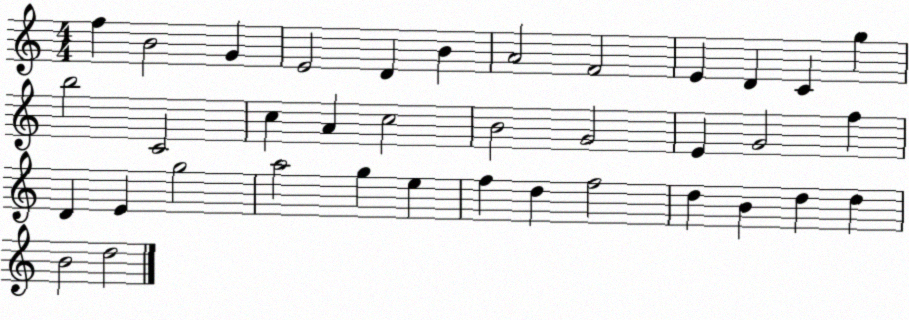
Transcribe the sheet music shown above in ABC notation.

X:1
T:
M:4/4
L:1/8
K:C
f2 B4 G2 | E4 D2 B2 | A4 F4 | E2 D2 C2 g2 |
b4 C4 | c2 A2 c4 | B4 G4 | E2 G4 f2 |
D2 E2 g4 | a4 g2 e2 | f2 d2 f4 | d2 B2 d2 d2 |
B4 d4 |]